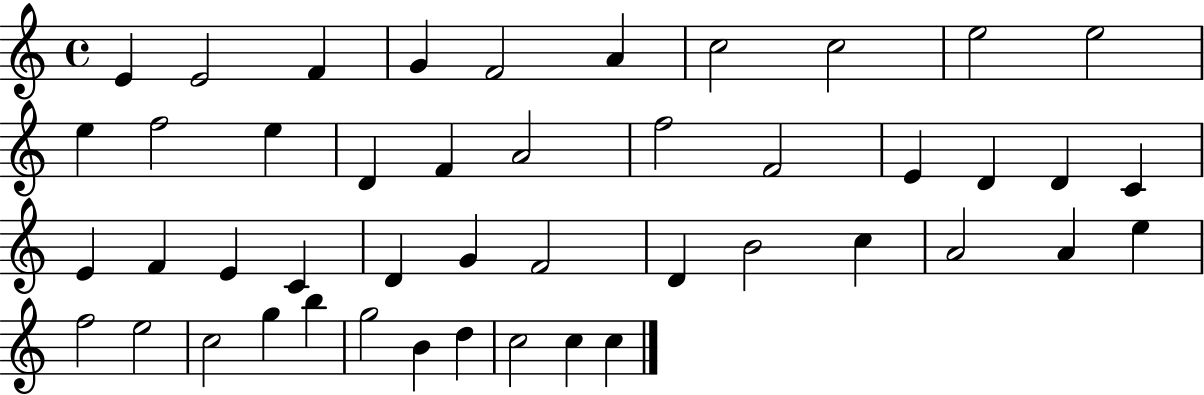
E4/q E4/h F4/q G4/q F4/h A4/q C5/h C5/h E5/h E5/h E5/q F5/h E5/q D4/q F4/q A4/h F5/h F4/h E4/q D4/q D4/q C4/q E4/q F4/q E4/q C4/q D4/q G4/q F4/h D4/q B4/h C5/q A4/h A4/q E5/q F5/h E5/h C5/h G5/q B5/q G5/h B4/q D5/q C5/h C5/q C5/q